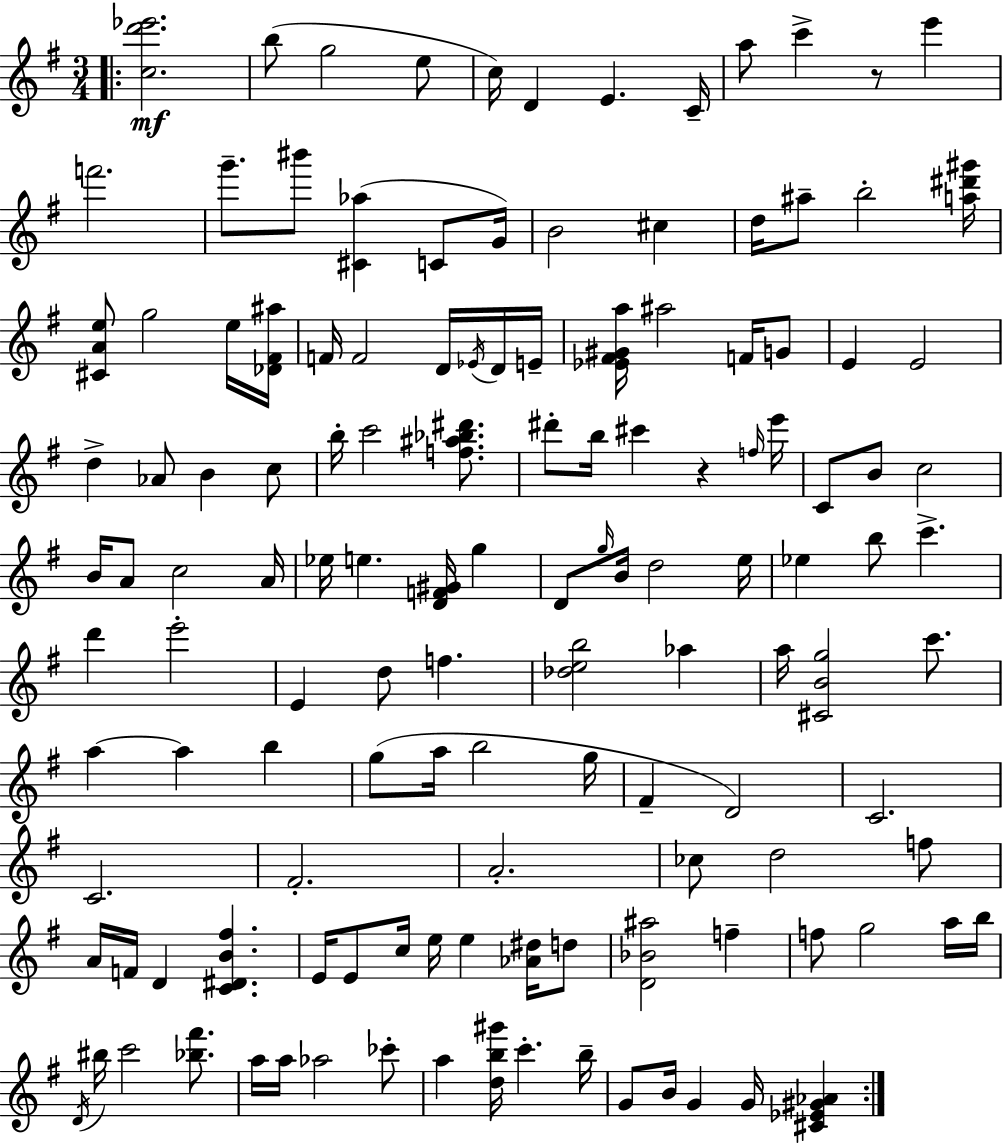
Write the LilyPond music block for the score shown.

{
  \clef treble
  \numericTimeSignature
  \time 3/4
  \key g \major
  \repeat volta 2 { \bar ".|:" <c'' d''' ees'''>2.\mf | b''8( g''2 e''8 | c''16) d'4 e'4. c'16-- | a''8 c'''4-> r8 e'''4 | \break f'''2. | g'''8.-- bis'''8 <cis' aes''>4( c'8 g'16) | b'2 cis''4 | d''16 ais''8-- b''2-. <a'' dis''' gis'''>16 | \break <cis' a' e''>8 g''2 e''16 <des' fis' ais''>16 | f'16 f'2 d'16 \acciaccatura { ees'16 } d'16 e'16-- | <ees' fis' gis' a''>16 ais''2 f'16 g'8 | e'4 e'2 | \break d''4-> aes'8 b'4 c''8 | b''16-. c'''2 <f'' ais'' bes'' dis'''>8. | dis'''8-. b''16 cis'''4 r4 \grace { f''16 } e'''16 | c'8 b'8 c''2 | \break b'16 a'8 c''2 a'16 | ees''16 e''4. <d' f' gis'>16 g''4 | d'8 \grace { g''16 } b'16 d''2 e''16 | ees''4 b''8 c'''4.-> | \break d'''4 e'''2-. | e'4 d''8 f''4. | <des'' e'' b''>2 aes''4 | a''16 <cis' b' g''>2 c'''8. | \break a''4~ a''4 b''4 | g''8( a''16 b''2 g''16 | fis'4-- d'2) | c'2. | \break c'2. | fis'2.-. | a'2.-. | ces''8 d''2 f''8 | \break a'16 f'16 d'4 <c' dis' b' fis''>4. | e'16 e'8 c''16 e''16 e''4 <aes' dis''>16 d''8 | <d' bes' ais''>2 f''4-- | f''8 g''2 a''16 b''16 | \break \acciaccatura { d'16 } bis''16 c'''2 <bes'' fis'''>8. | a''16 a''16 aes''2 ces'''8-. | a''4 <d'' b'' gis'''>16 c'''4.-. b''16-- | g'8 b'16 g'4 g'16 <cis' ees' gis' aes'>4 | \break }
}